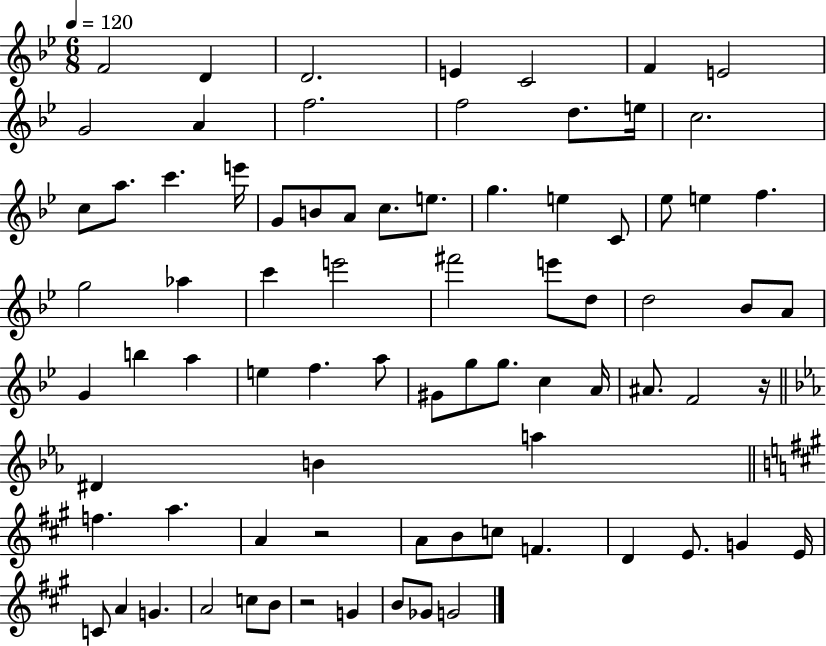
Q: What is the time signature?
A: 6/8